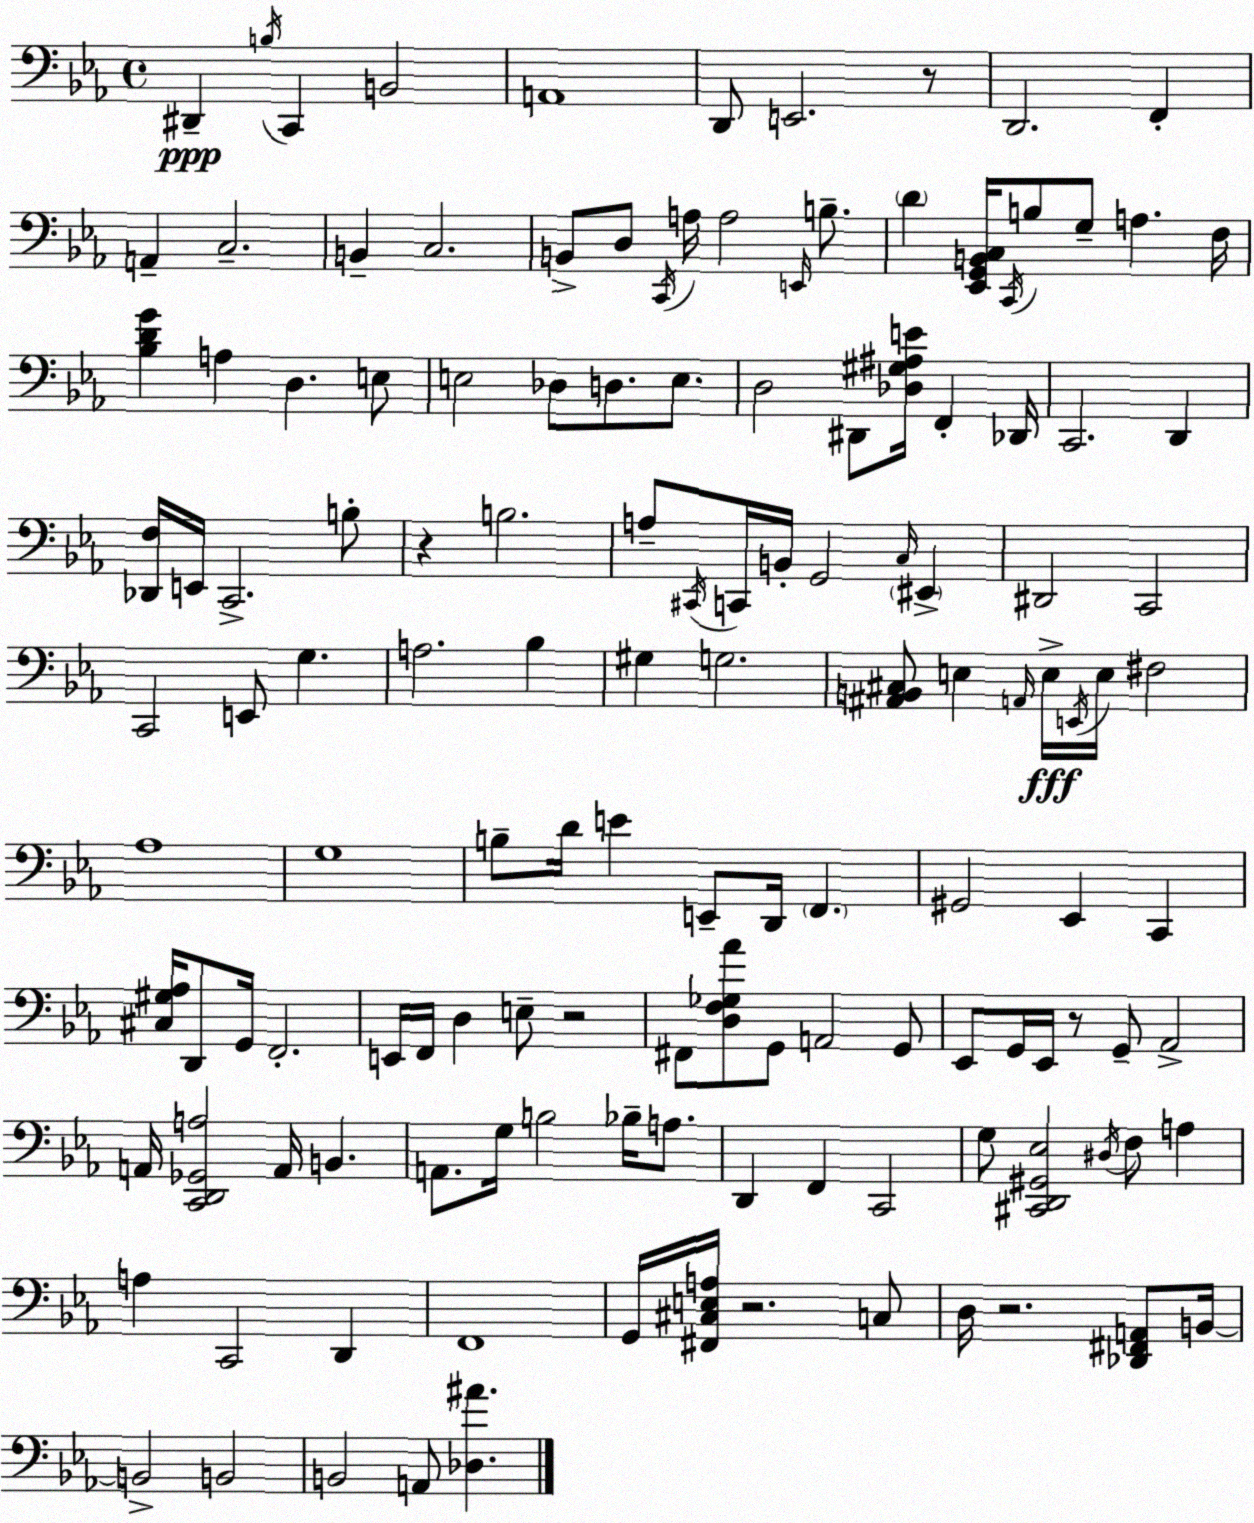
X:1
T:
M:C
L:1/8
K:Cm clef=bass
!ppp!!tenuto!^D,,2 {/=B,/2} C,,2 =B,,4 | =A,,8 | D,, =E,,6 z | D,,6 .F,,2 |
!tenuto!=A,,2 !tenuto!C,6 | !tenuto!=B,,2 C,6 | !accent!=B,, D, {/C,,/2} =A,/2 =A,4 {=E,,/2} !tenuto!=B,3/2 | D2 [E,,G,,=B,,C,]/2 {/C,,/2} =B, !tenuto!G, =A,3 F,/2 |
[B,DG]2 =A,2 D,3 =E, | =E,4 _D, =D,3/2 =E,3/2 | D,4 ^D,, [_D,^G,^A,=E]/2 .F,,2 _D,,/2 | C,,6 D,,2 |
[_D,,F,]/2 =E,,/2 !accent!C,,6 .=B, | z2 =B,6 | !tenuto!=A, {/^C,,/2} =C,,/2 .=B,,/2 G,,4 {=C,/2} !accent!^E,,2 | ^D,,4 C,,4 |
C,,4 =E,, G,3 | =A,6 B,2 | ^G,2 =G,6 | [^A,,=B,,^C,] =E,2 {=A,,/2} !fff!!accent!=E,/2 {/=E,,/2} =E,/2 ^F,4 |
A,8 | G,8 | !tenuto!=B, D/2 =E2 !tenuto!=E,, D,,/2 F,,3 | ^G,,4 E,,2 C,,2 |
[^C,^G,A,]/2 D,, =G,,/2 .F,,6 | =E,,/2 F,,/2 D,2 !tenuto!=E, z4 | ^F,, [D,=F,_G,A] =G,, =A,,4 =G,, | E,, G,,/2 E,,/2 z !tenuto!G,, !accent!A,,4 |
=A,,/2 [C,,D,,_G,,=A,]4 =A,,/2 =B,,3 | =A,,3/2 G,/2 =B,4 !tenuto!_B,/2 =A,3/2 | D,,2 F,,2 C,,4 | G, [^C,,D,,^G,,E,]4 {/^D,/2} F, =A,2 |
=A,2 C,,4 D,,2 | F,,8 | G,,/2 [^F,,^C,=E,=A,]/2 z6 =C, | D,/2 z6 [_D,,^F,,=A,,] =B,,/2- |
!accent!=B,,4 =B,,4 | =B,,4 =A,, [_D,^A]3 |]